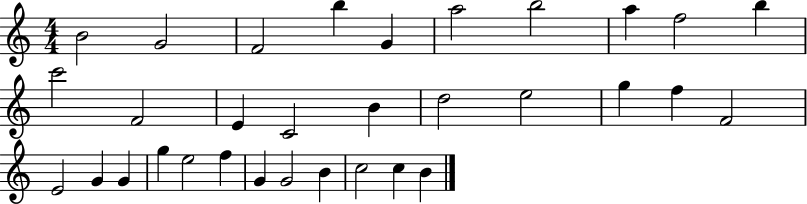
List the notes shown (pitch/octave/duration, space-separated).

B4/h G4/h F4/h B5/q G4/q A5/h B5/h A5/q F5/h B5/q C6/h F4/h E4/q C4/h B4/q D5/h E5/h G5/q F5/q F4/h E4/h G4/q G4/q G5/q E5/h F5/q G4/q G4/h B4/q C5/h C5/q B4/q